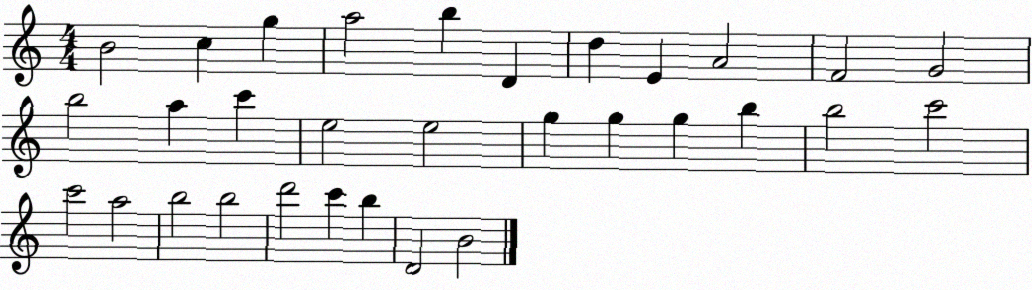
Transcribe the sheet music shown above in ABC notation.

X:1
T:
M:4/4
L:1/8
K:C
B4 c2 g2 | a4 b2 D2 | d2 E2 A4 | F4 G4 |
b4 a2 c'2 | e4 e4 | g2 g2 g2 b2 | b4 c'4 |
c'4 a4 | b4 b4 | d'4 c'2 b2 | D4 B4 |]